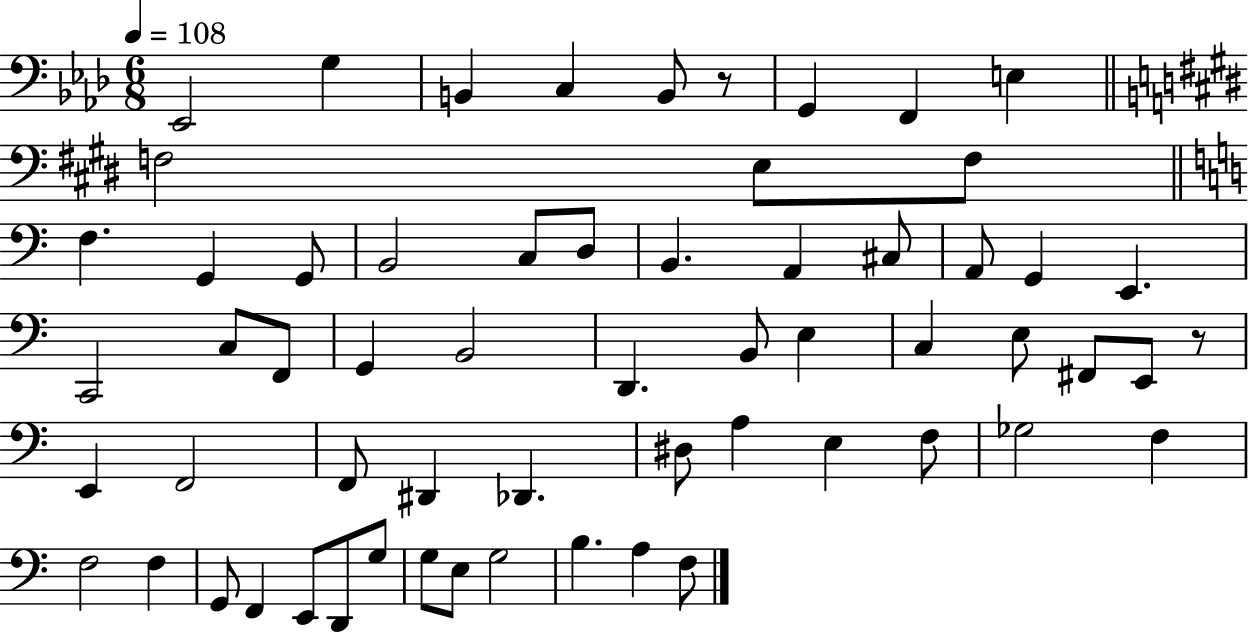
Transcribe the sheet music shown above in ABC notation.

X:1
T:
M:6/8
L:1/8
Q:1/4=108
K:Ab clef=bass
E,,4 G,2 | =B,,2 C,2 =B,, z | G,,2 F,,2 =E,2 ||
K:E clef=bass
=F,4 E, =F, ||
K:C clef=bass
F,3 G,,2 G,, | B,,4 C, D, | B,,3 A,,2 ^C, | A,, G,,2 E,,3 |
C,,4 C, F,, | G,,2 B,,4 | D,,3 B,, E,2 | C,2 E, ^F,, E,, z |
E,,2 F,,4 | F,, ^D,,2 _D,,3 | ^D, A,2 E,2 F, | _G,4 F,2 |
F,4 F,2 | G,, F,,2 E,, D,, G, | G, E, G,4 | B,3 A,2 F, |]